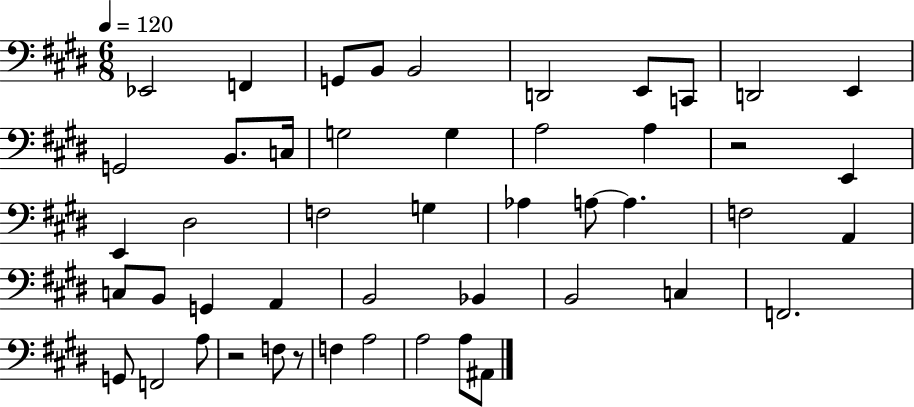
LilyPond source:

{
  \clef bass
  \numericTimeSignature
  \time 6/8
  \key e \major
  \tempo 4 = 120
  ees,2 f,4 | g,8 b,8 b,2 | d,2 e,8 c,8 | d,2 e,4 | \break g,2 b,8. c16 | g2 g4 | a2 a4 | r2 e,4 | \break e,4 dis2 | f2 g4 | aes4 a8~ a4. | f2 a,4 | \break c8 b,8 g,4 a,4 | b,2 bes,4 | b,2 c4 | f,2. | \break g,8 f,2 a8 | r2 f8 r8 | f4 a2 | a2 a8 ais,8 | \break \bar "|."
}